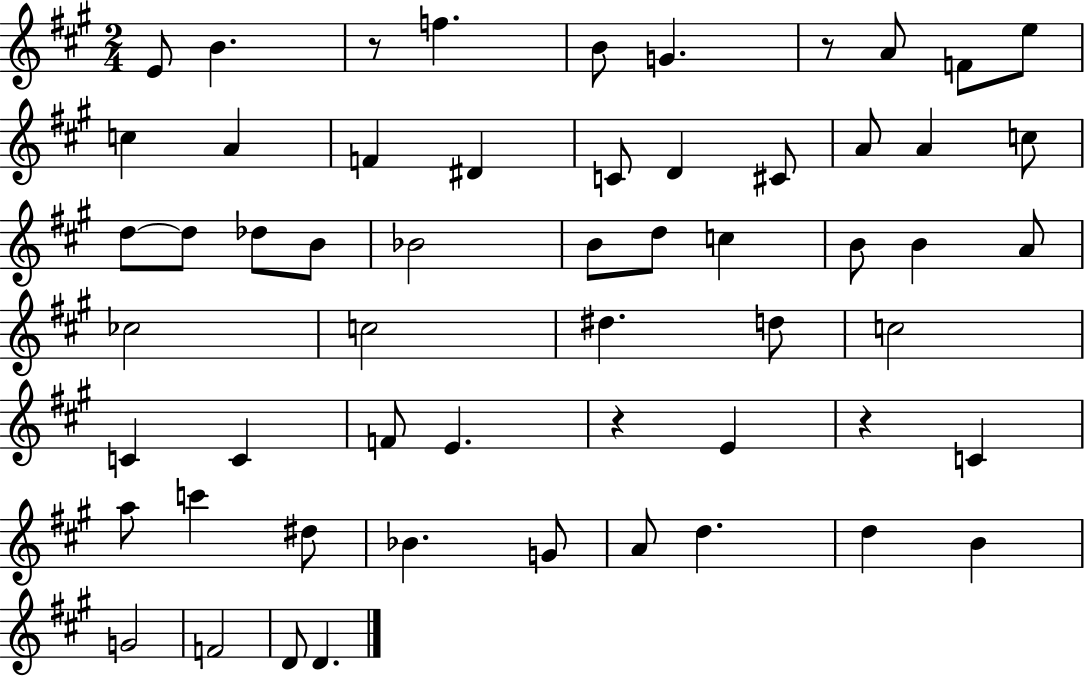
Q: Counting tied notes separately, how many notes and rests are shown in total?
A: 57